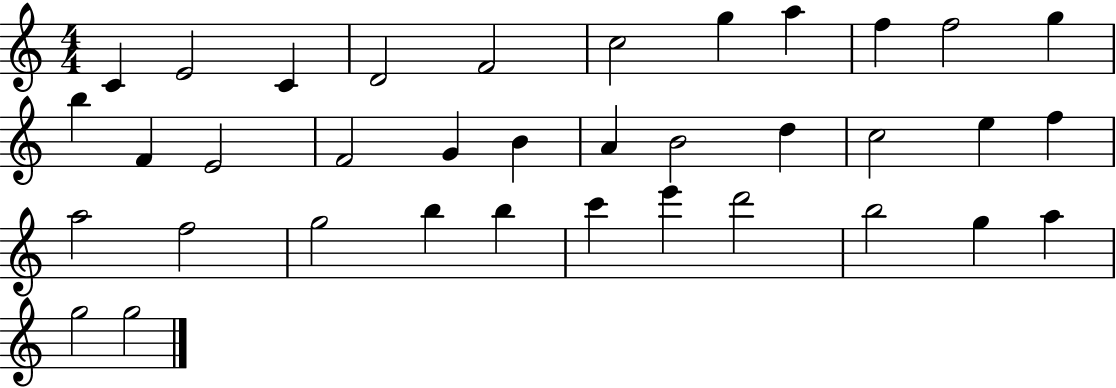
X:1
T:
M:4/4
L:1/8
K:C
C2 E4 C2 | D4 F4 | c4 g2 a2 | f2 f4 g2 |
b2 F2 E4 | F4 G2 B2 | A2 B4 d2 | c4 e2 f2 |
a4 f4 | g4 b2 b2 | c'2 e'2 d'4 | b4 g2 a2 |
g4 g4 |]